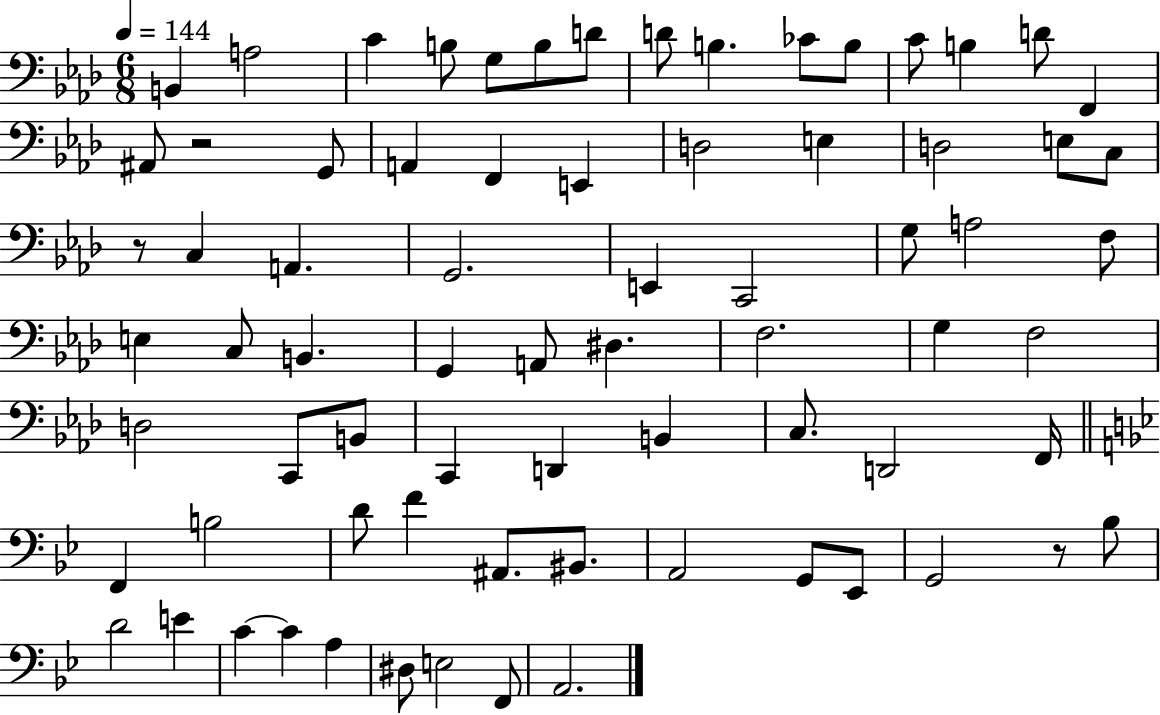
{
  \clef bass
  \numericTimeSignature
  \time 6/8
  \key aes \major
  \tempo 4 = 144
  b,4 a2 | c'4 b8 g8 b8 d'8 | d'8 b4. ces'8 b8 | c'8 b4 d'8 f,4 | \break ais,8 r2 g,8 | a,4 f,4 e,4 | d2 e4 | d2 e8 c8 | \break r8 c4 a,4. | g,2. | e,4 c,2 | g8 a2 f8 | \break e4 c8 b,4. | g,4 a,8 dis4. | f2. | g4 f2 | \break d2 c,8 b,8 | c,4 d,4 b,4 | c8. d,2 f,16 | \bar "||" \break \key bes \major f,4 b2 | d'8 f'4 ais,8. bis,8. | a,2 g,8 ees,8 | g,2 r8 bes8 | \break d'2 e'4 | c'4~ c'4 a4 | dis8 e2 f,8 | a,2. | \break \bar "|."
}